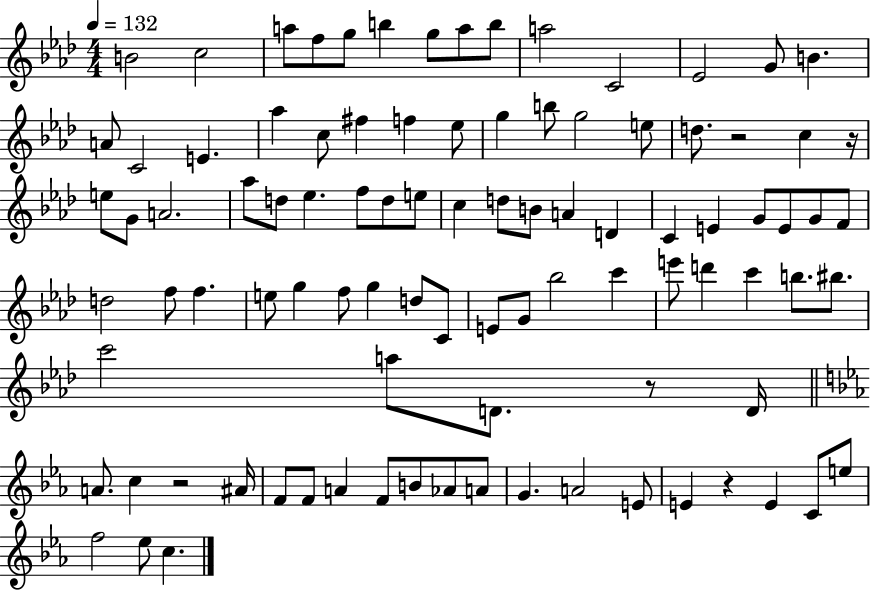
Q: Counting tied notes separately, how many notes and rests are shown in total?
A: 95